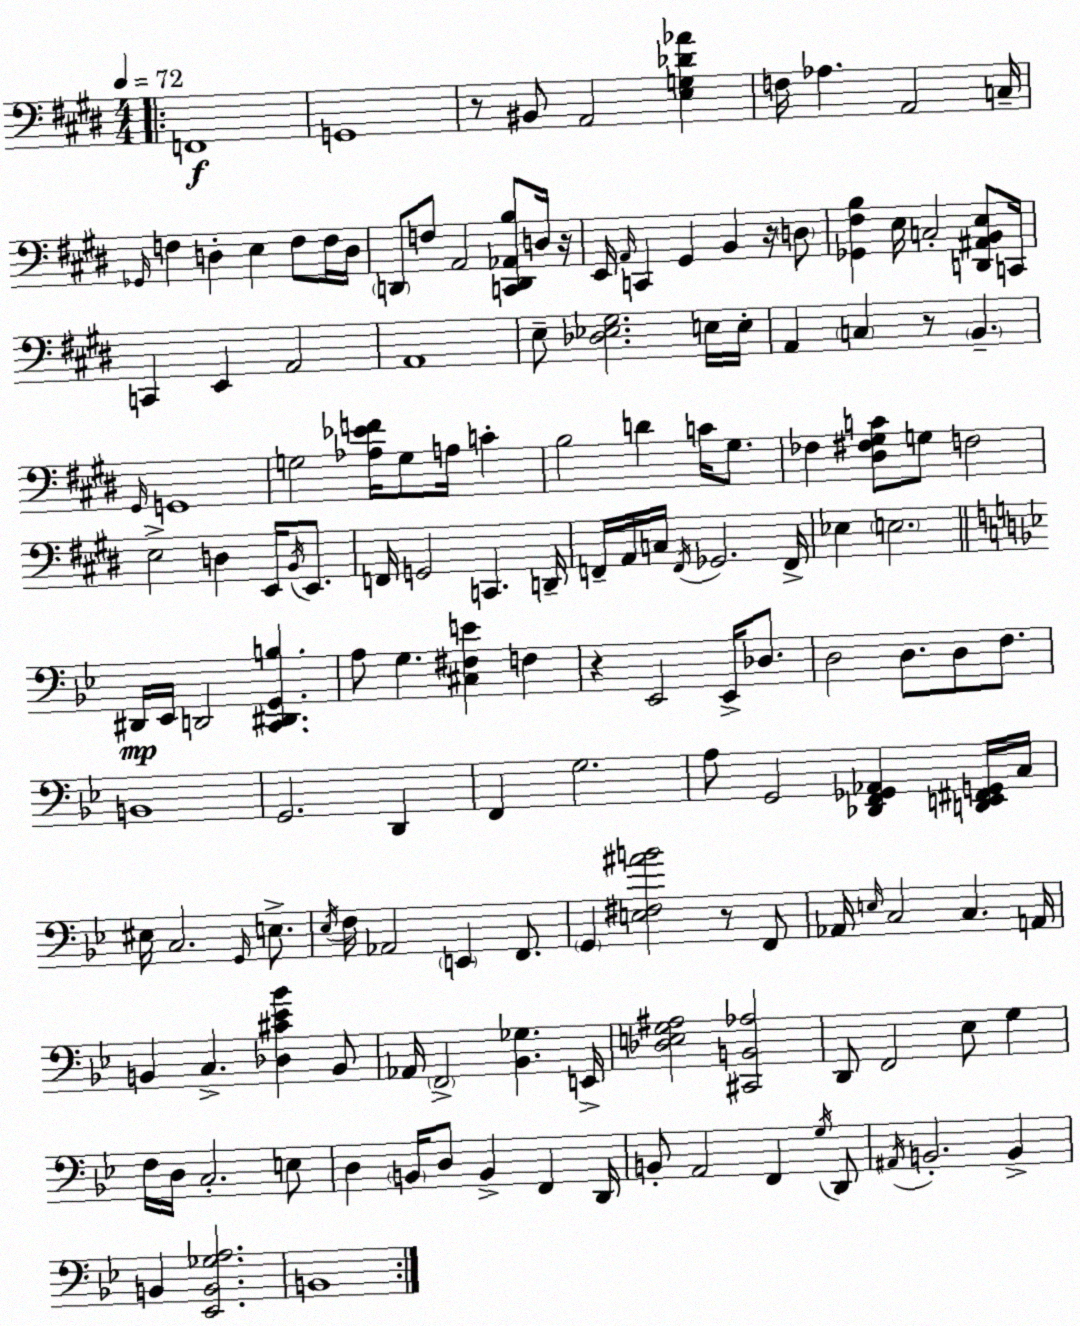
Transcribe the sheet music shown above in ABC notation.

X:1
T:
M:4/4
L:1/8
Q:1/4=72
K:E clef=bass
|: !f!=F,,8 | =G,,8 | z ^B,, A,,4 [E,=G,_D_A]2 | =F,/2 _A,3 =A,,4 !tenuto!=C,/2 |
{_G,,/2} =F,2 .=D,2 E,2 =F, =F,/2 =D,/2 | =D,, =F, A,,4 [=C,,=D,,_A,,B,] =D,/2 z/2 | E,,/2 {A,,/2} =C,,2 G,,2 B,,2 z/2 =D, | [_G,,F,B,]2 E,/2 .=C,4 [=D,,^A,,B,,E,] =C,,/2 |
=C,,2 E,,2 A,,4 | A,,8 | !tenuto!E, [_D,_E,G,]6 =E,/2 .=E,/2 | A,,2 =C,2 z !tenuto!B,,3 |
{G,,/2} =G,,8 | =G,4 [_A,_E=F]/2 =G, =A,/2 .=C2 | B,4 =D2 =C/2 G,3/2 | _F,2 [D,^F,G,=C] =G, =F,4 |
!accent!E,4 =D,2 E,,/2 {/B,,/2} E,,3/2 | =F,,/2 =G,,4 =C,,3 !tenuto!=D,,/2 | !tenuto!=F,,/2 A,,/2 =C,/2 {/=F,,/2} _G,,6 !accent!=F,,/2 | _E,2 =E,6 ||
K:Gm clef=bass
!mp!^D,,/2 E,,/2 =D,,4 [C,,^D,,G,,=B,]3 | A, G,3 [^C,^F,=E]2 =F,2 | z2 E,,4 !accent!E,,/2 _D,3/2 | D,4 D,3/2 D, F,3/2 |
=B,,8 | G,,6 D,,2 | F,,2 G,6 | A, G,,4 [_D,,F,,_G,,_A,,]2 [=D,,=E,,^F,,=G,,]/2 C,/2 |
^E,/2 C,6 {G,,/2} !accent!=E,3/2 | {/E,/2} F,/2 _A,,4 =E,,2 F,,3/2 | G,,2 [=E,^F,^A=B]4 z =F,, | _A,,/2 {=E,/2} C,4 C,3 =A,,/2 |
=B,,2 !accent!C,3 [_D,^CE_B]2 =B,, | _A,,/2 !accent!F,,4 [B,,_G,]3 !accent!=E,,/2 | [_D,=E,G,^A,]4 [^C,,=B,,_A,]4 | D,, F,,4 E, G,2 |
F,/2 D,/2 .C,6 =E, | D,2 =B,,/2 D, !accent!=B,,2 F,,2 D,,/2 | .=B,, A,,4 F,,2 {/G,/2} D,, | {/^A,,/2} .=B,,6 !accent!=B,,2 |
=B,,2 [E,,=B,,_G,A,]6 | =B,,8 :|